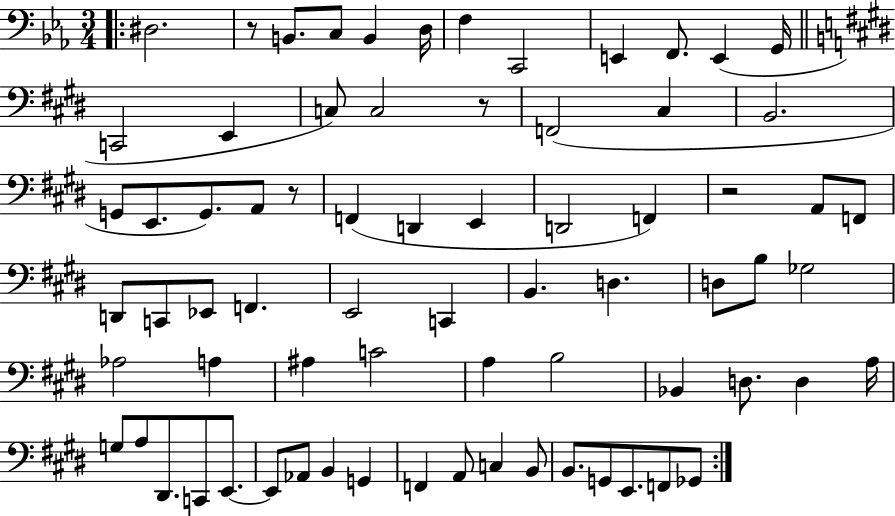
{
  \clef bass
  \numericTimeSignature
  \time 3/4
  \key ees \major
  \repeat volta 2 { \bar ".|:" dis2. | r8 b,8. c8 b,4 d16 | f4 c,2 | e,4 f,8. e,4( g,16 | \break \bar "||" \break \key e \major c,2 e,4 | c8) c2 r8 | f,2( cis4 | b,2. | \break g,8 e,8. g,8.) a,8 r8 | f,4( d,4 e,4 | d,2 f,4) | r2 a,8 f,8 | \break d,8 c,8 ees,8 f,4. | e,2 c,4 | b,4. d4. | d8 b8 ges2 | \break aes2 a4 | ais4 c'2 | a4 b2 | bes,4 d8. d4 a16 | \break g8 a8 dis,8. c,8 e,8.~ | e,8 aes,8 b,4 g,4 | f,4 a,8 c4 b,8 | b,8. g,8 e,8. f,8 ges,8 | \break }
}